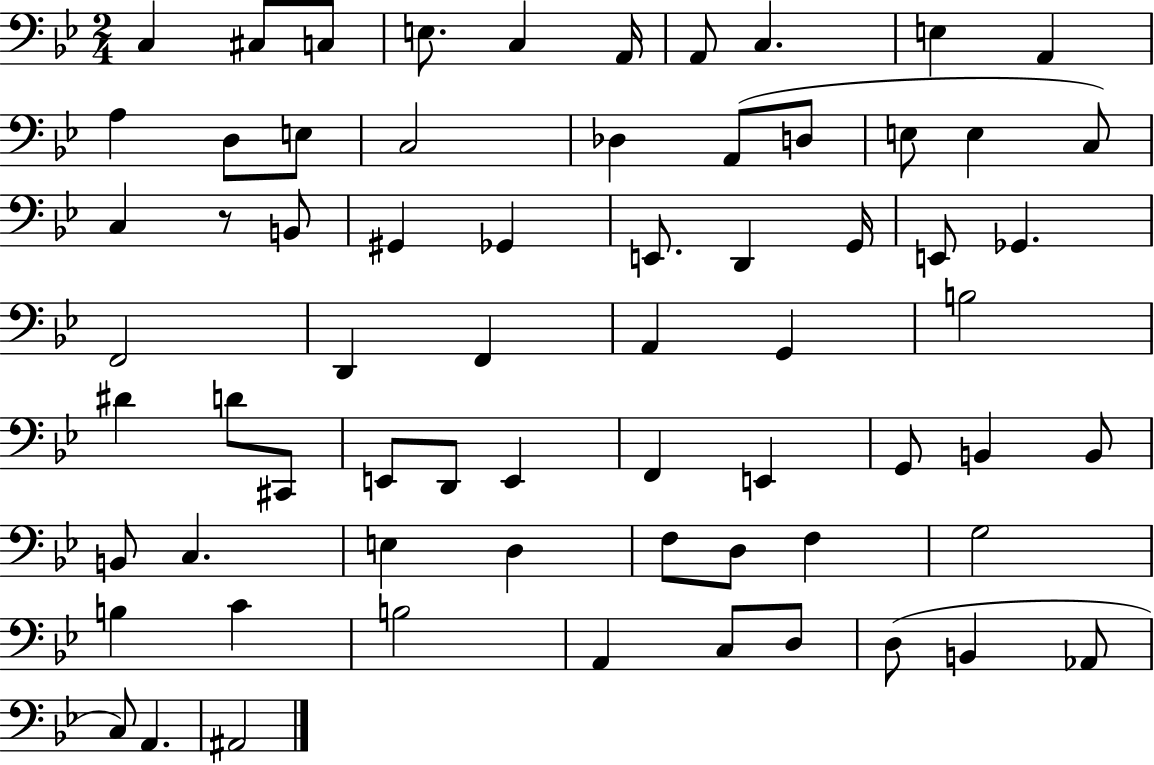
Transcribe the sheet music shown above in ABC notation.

X:1
T:
M:2/4
L:1/8
K:Bb clef=bass
C,2 ^C, =C, | =E,3/2 C,2 A,,/2 | A,, C,3 | =E,2 A,,2 |
A,2 D, =E, | C,4 | _D,2 (A,, =D, | =E, =E,2 C,) |
C,2 z =B,, | ^G,,2 _G,,2 | =E,,3/2 D,,2 G,,/2 | =E,, _G,,3 |
F,,4 | D,,2 F,,2 | A,,2 G,,2 | =B,4 |
^D2 =D ^C,, | =E,, D,, =E,,2 | F,,2 =E,,2 | G,, =B,,2 =B,, |
=B,, C,3 | =E,2 D,2 | F, D, F,2 | G,4 |
=B,2 C2 | =B,4 | A,,2 C, D, | (D, =B,,2 _A,, |
C,) A,,3 | ^A,,4 |]